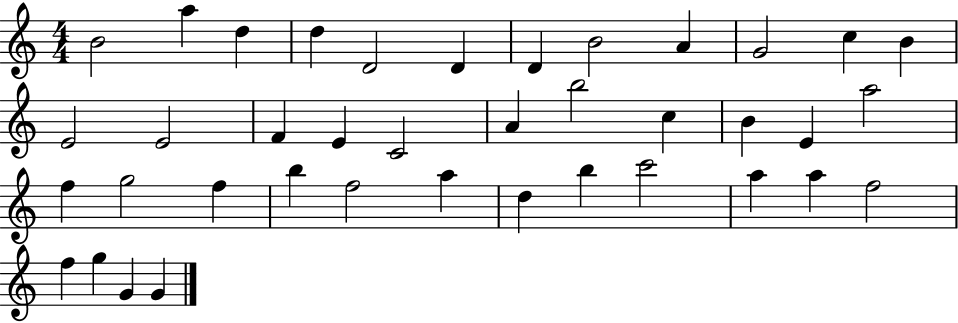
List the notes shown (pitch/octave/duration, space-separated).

B4/h A5/q D5/q D5/q D4/h D4/q D4/q B4/h A4/q G4/h C5/q B4/q E4/h E4/h F4/q E4/q C4/h A4/q B5/h C5/q B4/q E4/q A5/h F5/q G5/h F5/q B5/q F5/h A5/q D5/q B5/q C6/h A5/q A5/q F5/h F5/q G5/q G4/q G4/q